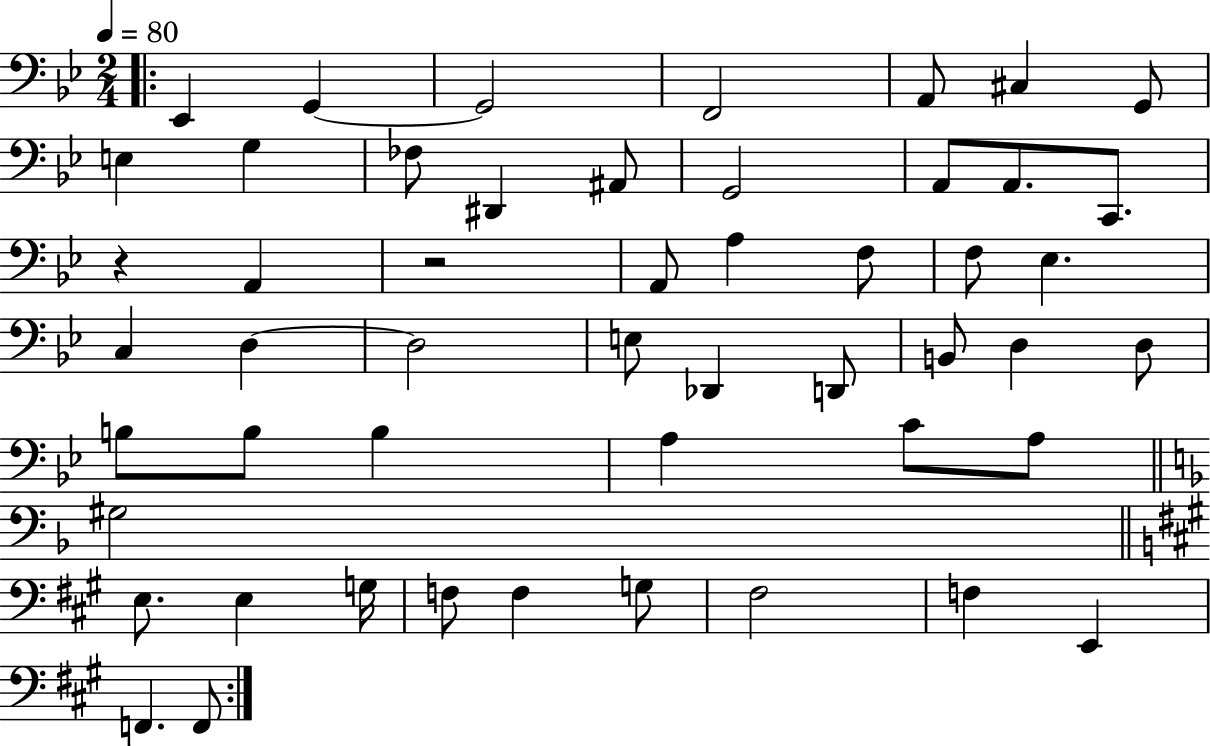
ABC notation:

X:1
T:
M:2/4
L:1/8
Q:1/4=80
K:Bb clef=bass
|: E,,2 G,,2- | G,,4 | F,,4 | A,, ^C,2 G,, |
=E,2 G,2 | _F, ^D,,2 ^A,, | G,,4 | A,, A,,3/2 C,,3/2 |
z2 A,,2 | z4 | A,, A,2 F, | F, E,3 |
C,2 D,2- | D,4 | =E, _D,,2 =D,, | =B,, D,2 D, |
=B, =B, =B,2 | A,2 C A, ||
K:F clef=bass
^G,4 ||
K:A clef=bass
E,3/2 E,2 =G,/2 | =F, =F,2 =G, | F,4 | =F,2 E,,2 |
=F,,3 =F,, :|